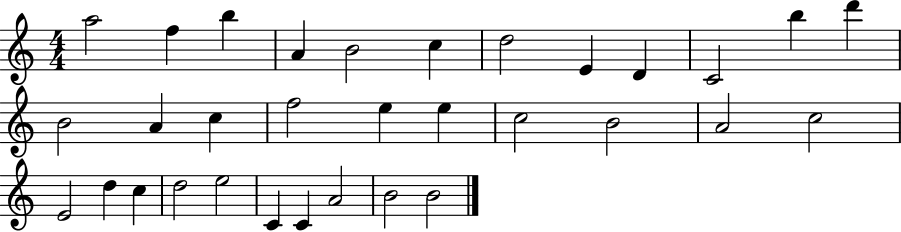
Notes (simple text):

A5/h F5/q B5/q A4/q B4/h C5/q D5/h E4/q D4/q C4/h B5/q D6/q B4/h A4/q C5/q F5/h E5/q E5/q C5/h B4/h A4/h C5/h E4/h D5/q C5/q D5/h E5/h C4/q C4/q A4/h B4/h B4/h